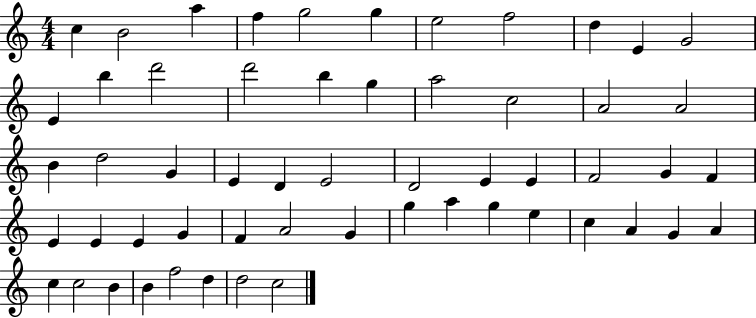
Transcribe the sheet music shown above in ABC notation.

X:1
T:
M:4/4
L:1/8
K:C
c2 B4 a2 | f2 g4 g2 | e4 f4 | d2 E2 G4 |
E2 b2 d'4 | d'4 b2 g2 | a4 c4 | A4 A4 |
B2 d4 G2 | E2 D2 E4 | D4 E2 E2 | F4 G2 F2 |
E2 E2 E2 G2 | F2 A4 G2 | g2 a2 g2 e2 | c2 A2 G2 A2 |
c2 c4 B2 | B2 f4 d2 | d4 c4 |]